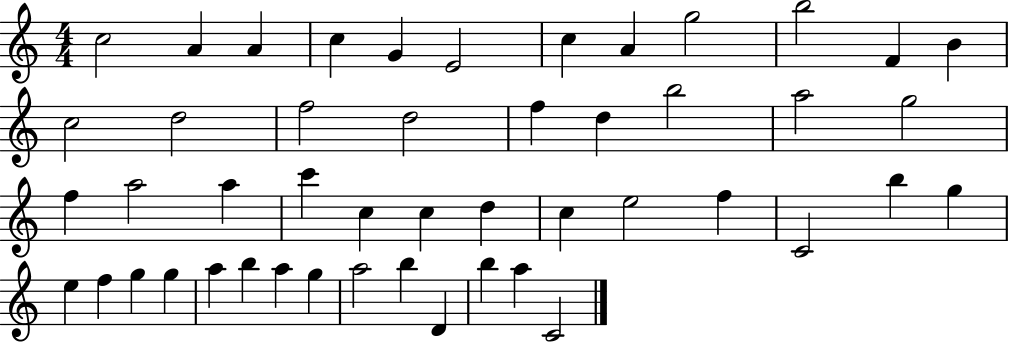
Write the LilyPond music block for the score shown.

{
  \clef treble
  \numericTimeSignature
  \time 4/4
  \key c \major
  c''2 a'4 a'4 | c''4 g'4 e'2 | c''4 a'4 g''2 | b''2 f'4 b'4 | \break c''2 d''2 | f''2 d''2 | f''4 d''4 b''2 | a''2 g''2 | \break f''4 a''2 a''4 | c'''4 c''4 c''4 d''4 | c''4 e''2 f''4 | c'2 b''4 g''4 | \break e''4 f''4 g''4 g''4 | a''4 b''4 a''4 g''4 | a''2 b''4 d'4 | b''4 a''4 c'2 | \break \bar "|."
}